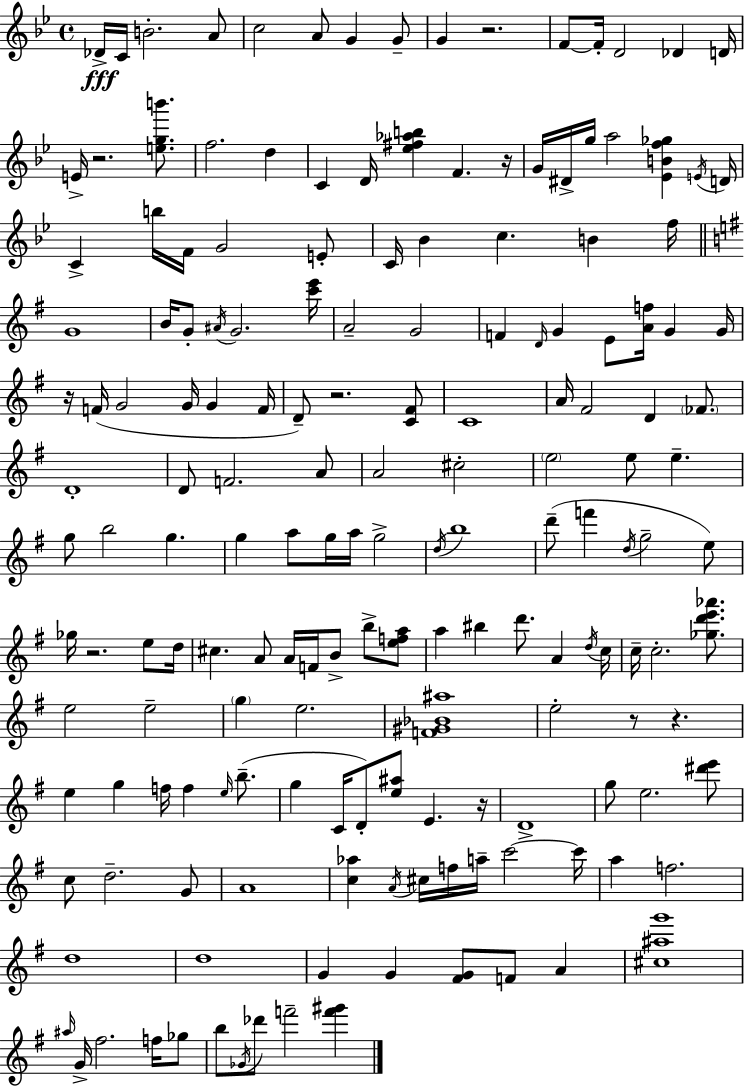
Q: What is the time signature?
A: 4/4